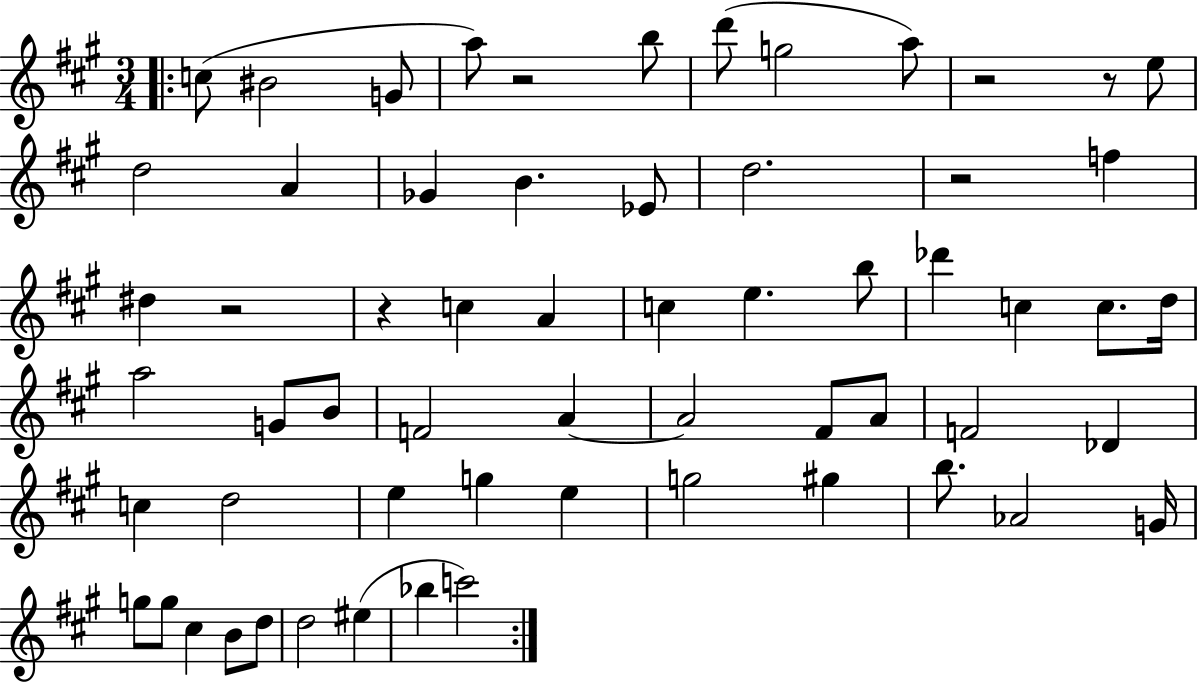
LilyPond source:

{
  \clef treble
  \numericTimeSignature
  \time 3/4
  \key a \major
  \repeat volta 2 { \bar ".|:" c''8( bis'2 g'8 | a''8) r2 b''8 | d'''8( g''2 a''8) | r2 r8 e''8 | \break d''2 a'4 | ges'4 b'4. ees'8 | d''2. | r2 f''4 | \break dis''4 r2 | r4 c''4 a'4 | c''4 e''4. b''8 | des'''4 c''4 c''8. d''16 | \break a''2 g'8 b'8 | f'2 a'4~ | a'2 fis'8 a'8 | f'2 des'4 | \break c''4 d''2 | e''4 g''4 e''4 | g''2 gis''4 | b''8. aes'2 g'16 | \break g''8 g''8 cis''4 b'8 d''8 | d''2 eis''4( | bes''4 c'''2) | }
}